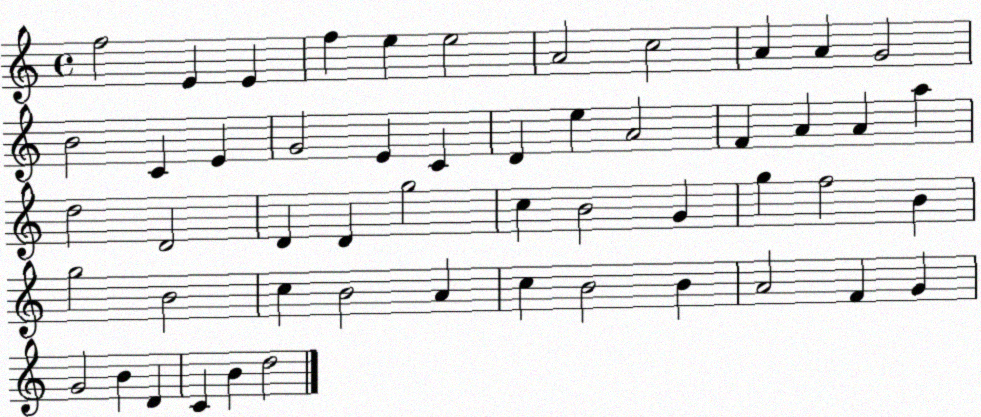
X:1
T:
M:C
L:1/8
K:C
f4 E2 E2 | f2 e2 e4 | A4 c4 | A2 A2 G4 |
B4 C2 E2 | G4 E2 C2 | D2 e2 A4 | F2 A2 A2 a2 |
d4 D4 | D2 D2 g4 | c2 B4 G2 | g2 f4 B2 |
g4 B4 | c2 B4 A2 | c2 B4 B2 | A4 F2 G2 |
G4 B2 D2 | C2 B2 d4 |]